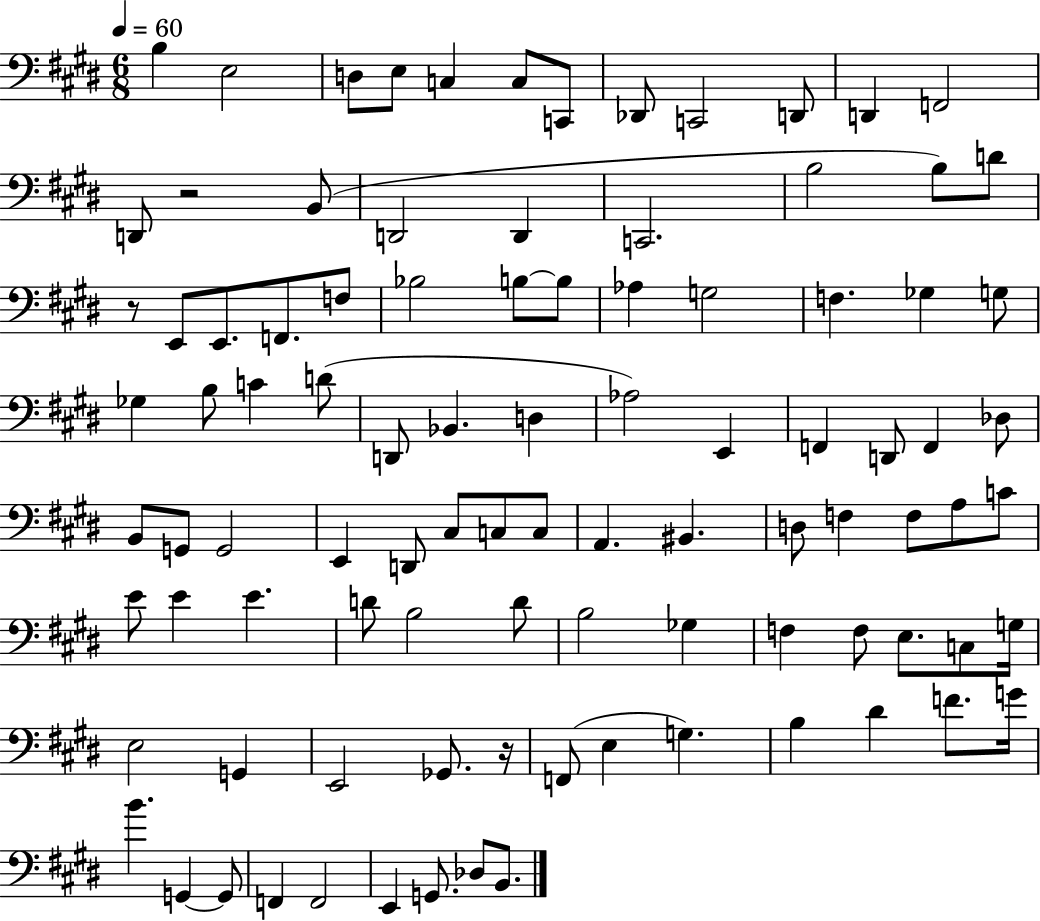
{
  \clef bass
  \numericTimeSignature
  \time 6/8
  \key e \major
  \tempo 4 = 60
  b4 e2 | d8 e8 c4 c8 c,8 | des,8 c,2 d,8 | d,4 f,2 | \break d,8 r2 b,8( | d,2 d,4 | c,2. | b2 b8) d'8 | \break r8 e,8 e,8. f,8. f8 | bes2 b8~ b8 | aes4 g2 | f4. ges4 g8 | \break ges4 b8 c'4 d'8( | d,8 bes,4. d4 | aes2) e,4 | f,4 d,8 f,4 des8 | \break b,8 g,8 g,2 | e,4 d,8 cis8 c8 c8 | a,4. bis,4. | d8 f4 f8 a8 c'8 | \break e'8 e'4 e'4. | d'8 b2 d'8 | b2 ges4 | f4 f8 e8. c8 g16 | \break e2 g,4 | e,2 ges,8. r16 | f,8( e4 g4.) | b4 dis'4 f'8. g'16 | \break b'4. g,4~ g,8 | f,4 f,2 | e,4 g,8. des8 b,8. | \bar "|."
}